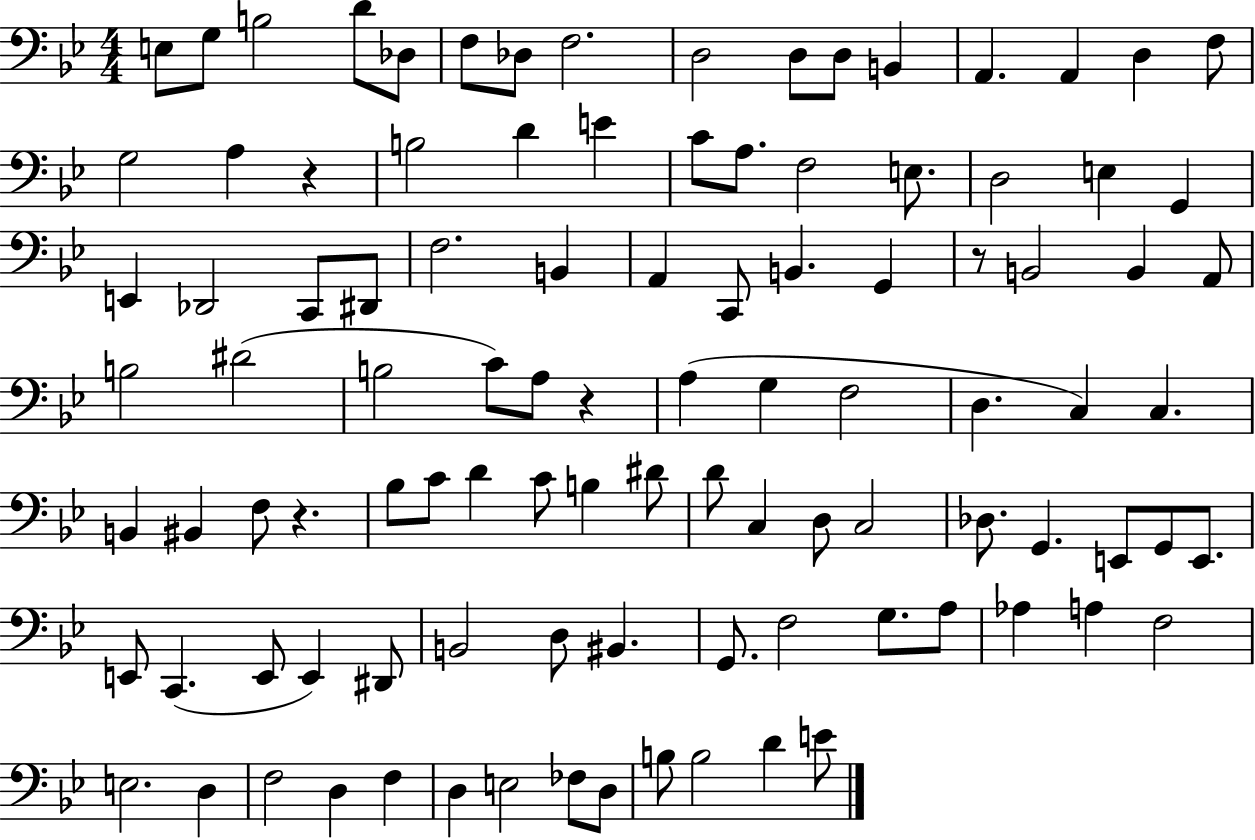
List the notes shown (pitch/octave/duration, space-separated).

E3/e G3/e B3/h D4/e Db3/e F3/e Db3/e F3/h. D3/h D3/e D3/e B2/q A2/q. A2/q D3/q F3/e G3/h A3/q R/q B3/h D4/q E4/q C4/e A3/e. F3/h E3/e. D3/h E3/q G2/q E2/q Db2/h C2/e D#2/e F3/h. B2/q A2/q C2/e B2/q. G2/q R/e B2/h B2/q A2/e B3/h D#4/h B3/h C4/e A3/e R/q A3/q G3/q F3/h D3/q. C3/q C3/q. B2/q B#2/q F3/e R/q. Bb3/e C4/e D4/q C4/e B3/q D#4/e D4/e C3/q D3/e C3/h Db3/e. G2/q. E2/e G2/e E2/e. E2/e C2/q. E2/e E2/q D#2/e B2/h D3/e B#2/q. G2/e. F3/h G3/e. A3/e Ab3/q A3/q F3/h E3/h. D3/q F3/h D3/q F3/q D3/q E3/h Fb3/e D3/e B3/e B3/h D4/q E4/e